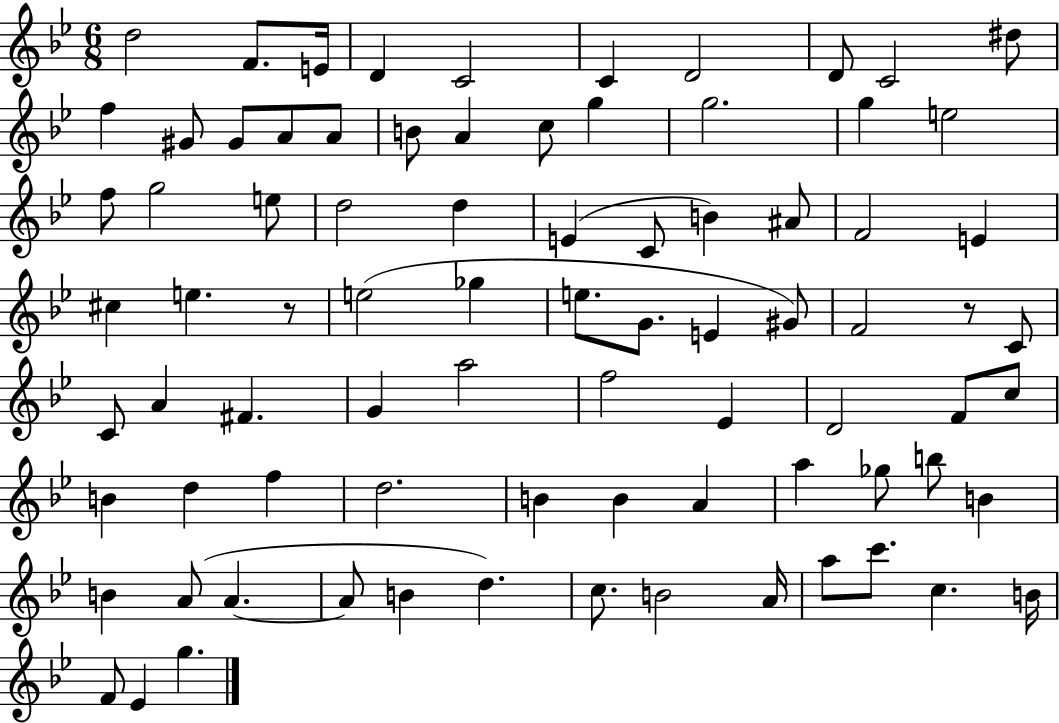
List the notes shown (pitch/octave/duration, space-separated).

D5/h F4/e. E4/s D4/q C4/h C4/q D4/h D4/e C4/h D#5/e F5/q G#4/e G#4/e A4/e A4/e B4/e A4/q C5/e G5/q G5/h. G5/q E5/h F5/e G5/h E5/e D5/h D5/q E4/q C4/e B4/q A#4/e F4/h E4/q C#5/q E5/q. R/e E5/h Gb5/q E5/e. G4/e. E4/q G#4/e F4/h R/e C4/e C4/e A4/q F#4/q. G4/q A5/h F5/h Eb4/q D4/h F4/e C5/e B4/q D5/q F5/q D5/h. B4/q B4/q A4/q A5/q Gb5/e B5/e B4/q B4/q A4/e A4/q. A4/e B4/q D5/q. C5/e. B4/h A4/s A5/e C6/e. C5/q. B4/s F4/e Eb4/q G5/q.